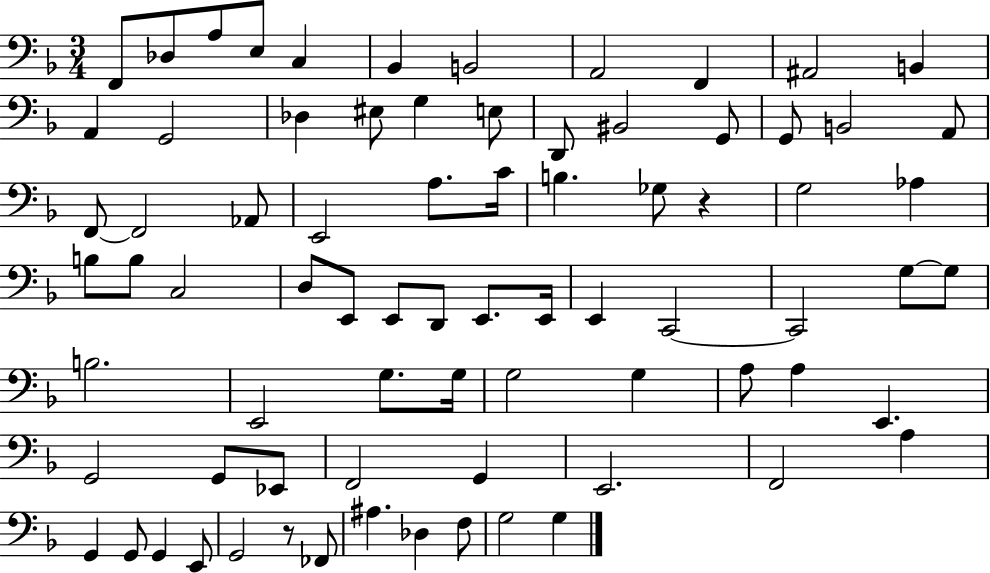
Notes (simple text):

F2/e Db3/e A3/e E3/e C3/q Bb2/q B2/h A2/h F2/q A#2/h B2/q A2/q G2/h Db3/q E#3/e G3/q E3/e D2/e B#2/h G2/e G2/e B2/h A2/e F2/e F2/h Ab2/e E2/h A3/e. C4/s B3/q. Gb3/e R/q G3/h Ab3/q B3/e B3/e C3/h D3/e E2/e E2/e D2/e E2/e. E2/s E2/q C2/h C2/h G3/e G3/e B3/h. E2/h G3/e. G3/s G3/h G3/q A3/e A3/q E2/q. G2/h G2/e Eb2/e F2/h G2/q E2/h. F2/h A3/q G2/q G2/e G2/q E2/e G2/h R/e Fb2/e A#3/q. Db3/q F3/e G3/h G3/q